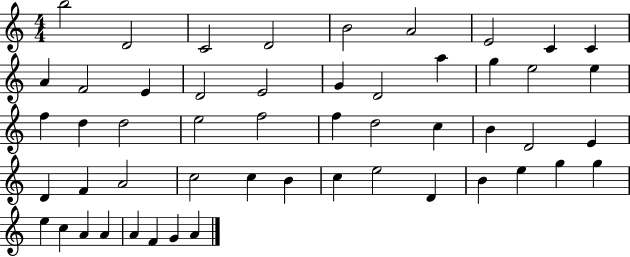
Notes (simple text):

B5/h D4/h C4/h D4/h B4/h A4/h E4/h C4/q C4/q A4/q F4/h E4/q D4/h E4/h G4/q D4/h A5/q G5/q E5/h E5/q F5/q D5/q D5/h E5/h F5/h F5/q D5/h C5/q B4/q D4/h E4/q D4/q F4/q A4/h C5/h C5/q B4/q C5/q E5/h D4/q B4/q E5/q G5/q G5/q E5/q C5/q A4/q A4/q A4/q F4/q G4/q A4/q